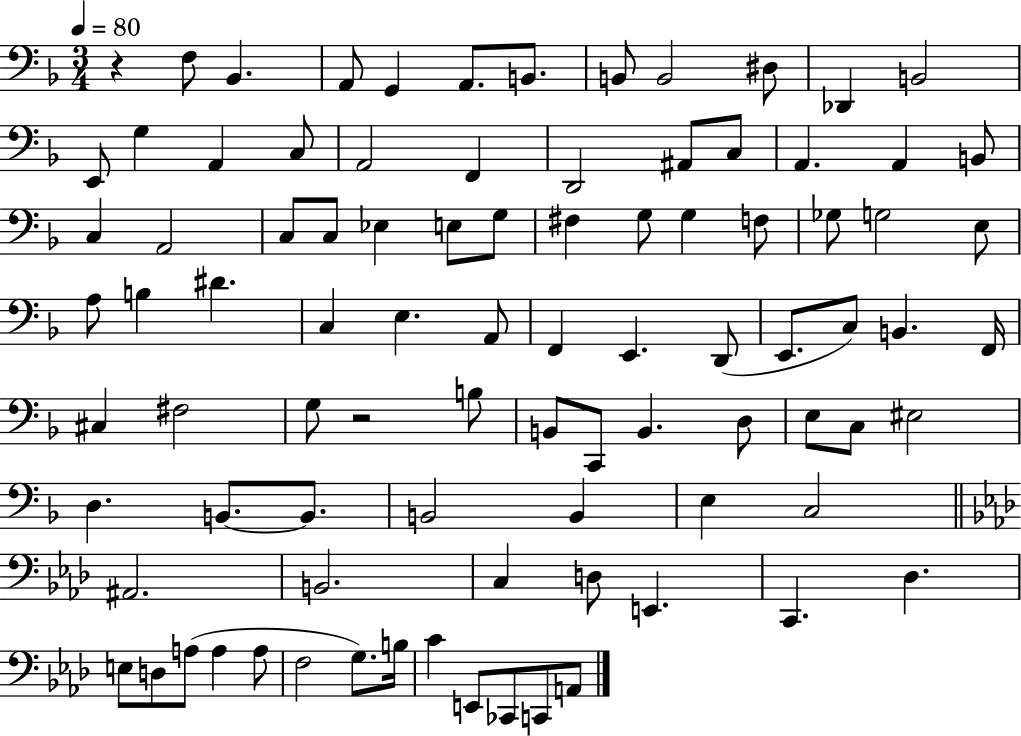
R/q F3/e Bb2/q. A2/e G2/q A2/e. B2/e. B2/e B2/h D#3/e Db2/q B2/h E2/e G3/q A2/q C3/e A2/h F2/q D2/h A#2/e C3/e A2/q. A2/q B2/e C3/q A2/h C3/e C3/e Eb3/q E3/e G3/e F#3/q G3/e G3/q F3/e Gb3/e G3/h E3/e A3/e B3/q D#4/q. C3/q E3/q. A2/e F2/q E2/q. D2/e E2/e. C3/e B2/q. F2/s C#3/q F#3/h G3/e R/h B3/e B2/e C2/e B2/q. D3/e E3/e C3/e E#3/h D3/q. B2/e. B2/e. B2/h B2/q E3/q C3/h A#2/h. B2/h. C3/q D3/e E2/q. C2/q. Db3/q. E3/e D3/e A3/e A3/q A3/e F3/h G3/e. B3/s C4/q E2/e Cb2/e C2/e A2/e